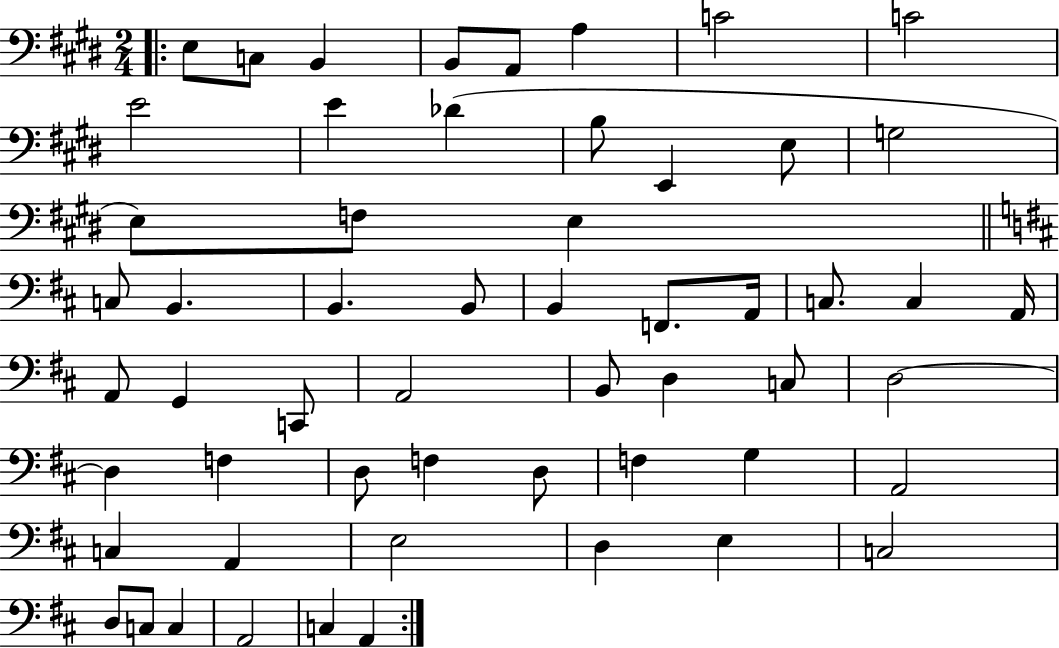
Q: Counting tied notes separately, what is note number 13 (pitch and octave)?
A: E2